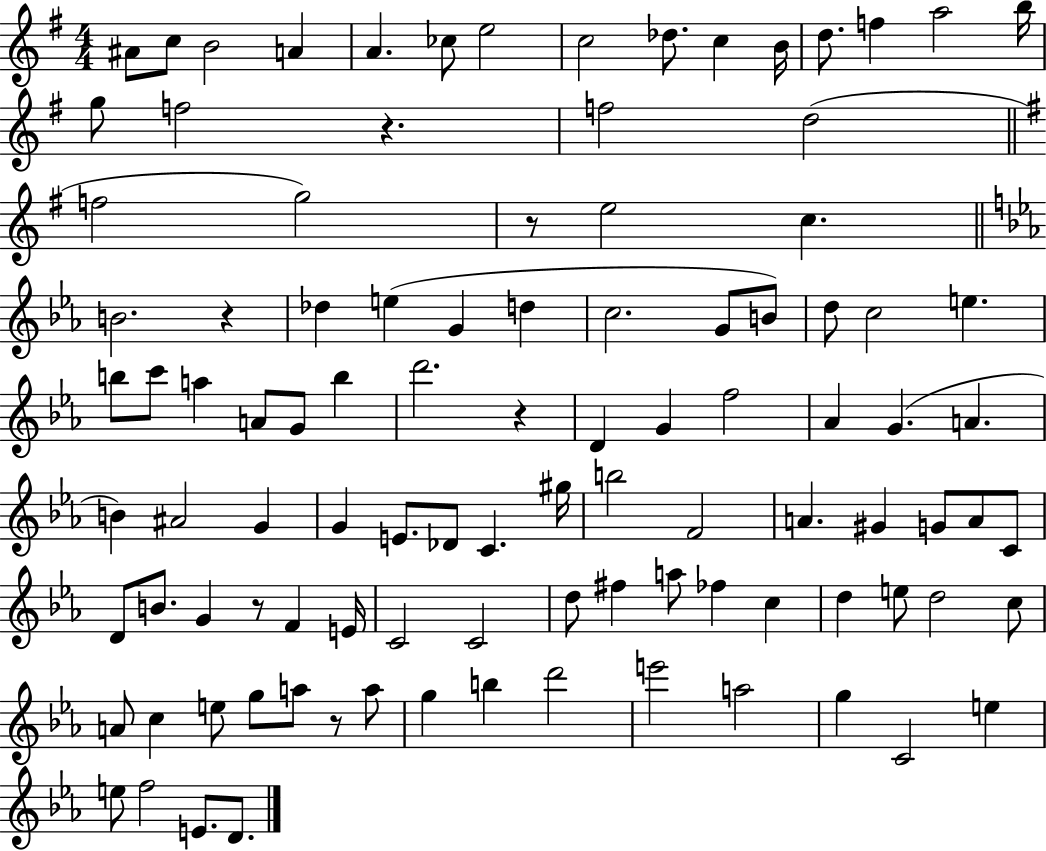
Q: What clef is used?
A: treble